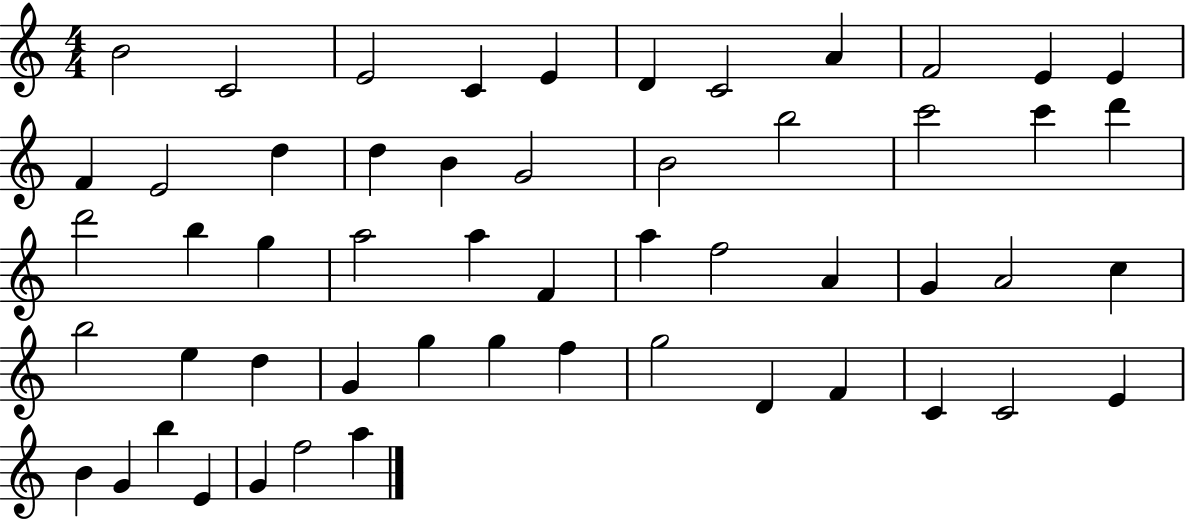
B4/h C4/h E4/h C4/q E4/q D4/q C4/h A4/q F4/h E4/q E4/q F4/q E4/h D5/q D5/q B4/q G4/h B4/h B5/h C6/h C6/q D6/q D6/h B5/q G5/q A5/h A5/q F4/q A5/q F5/h A4/q G4/q A4/h C5/q B5/h E5/q D5/q G4/q G5/q G5/q F5/q G5/h D4/q F4/q C4/q C4/h E4/q B4/q G4/q B5/q E4/q G4/q F5/h A5/q